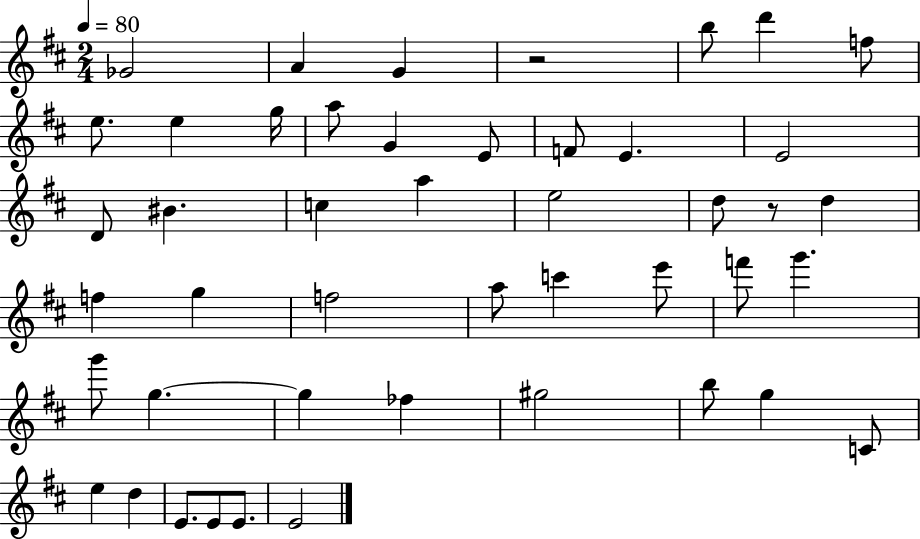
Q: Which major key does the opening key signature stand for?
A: D major